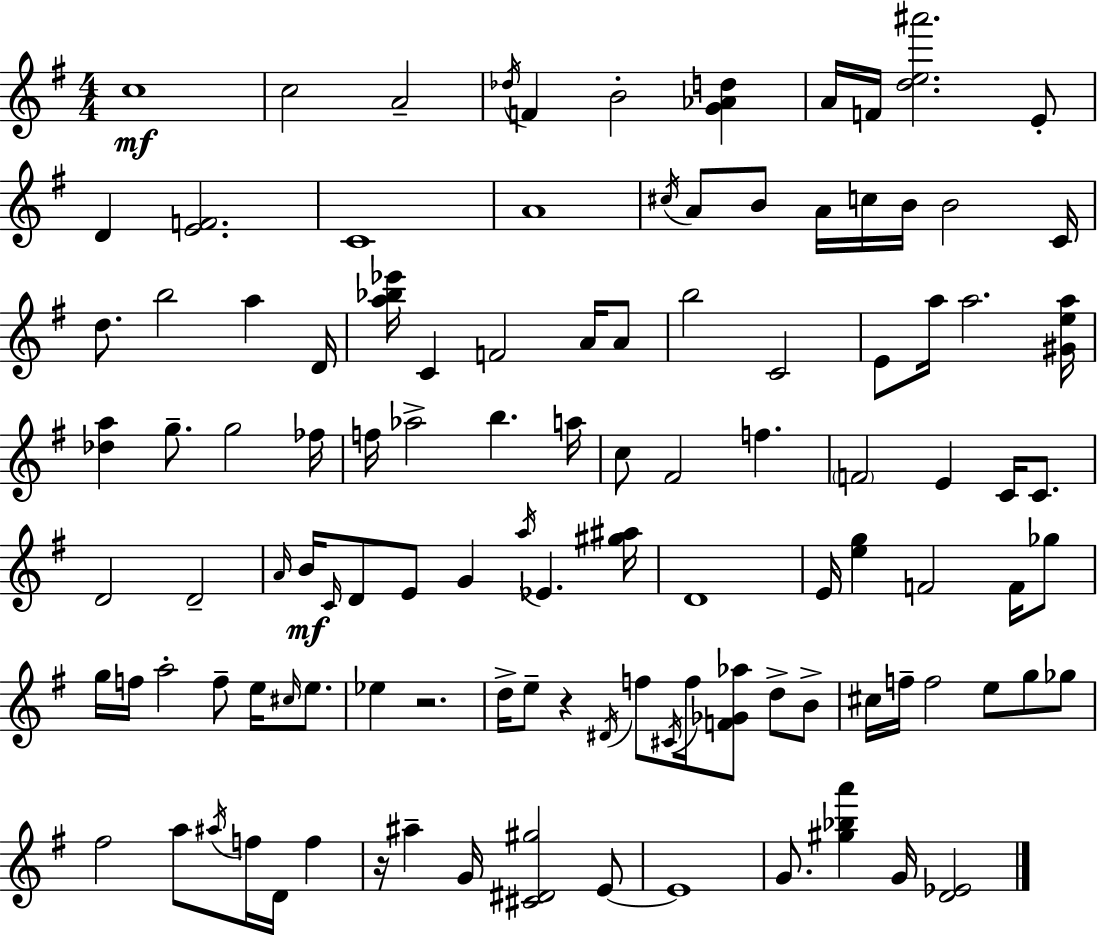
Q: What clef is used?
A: treble